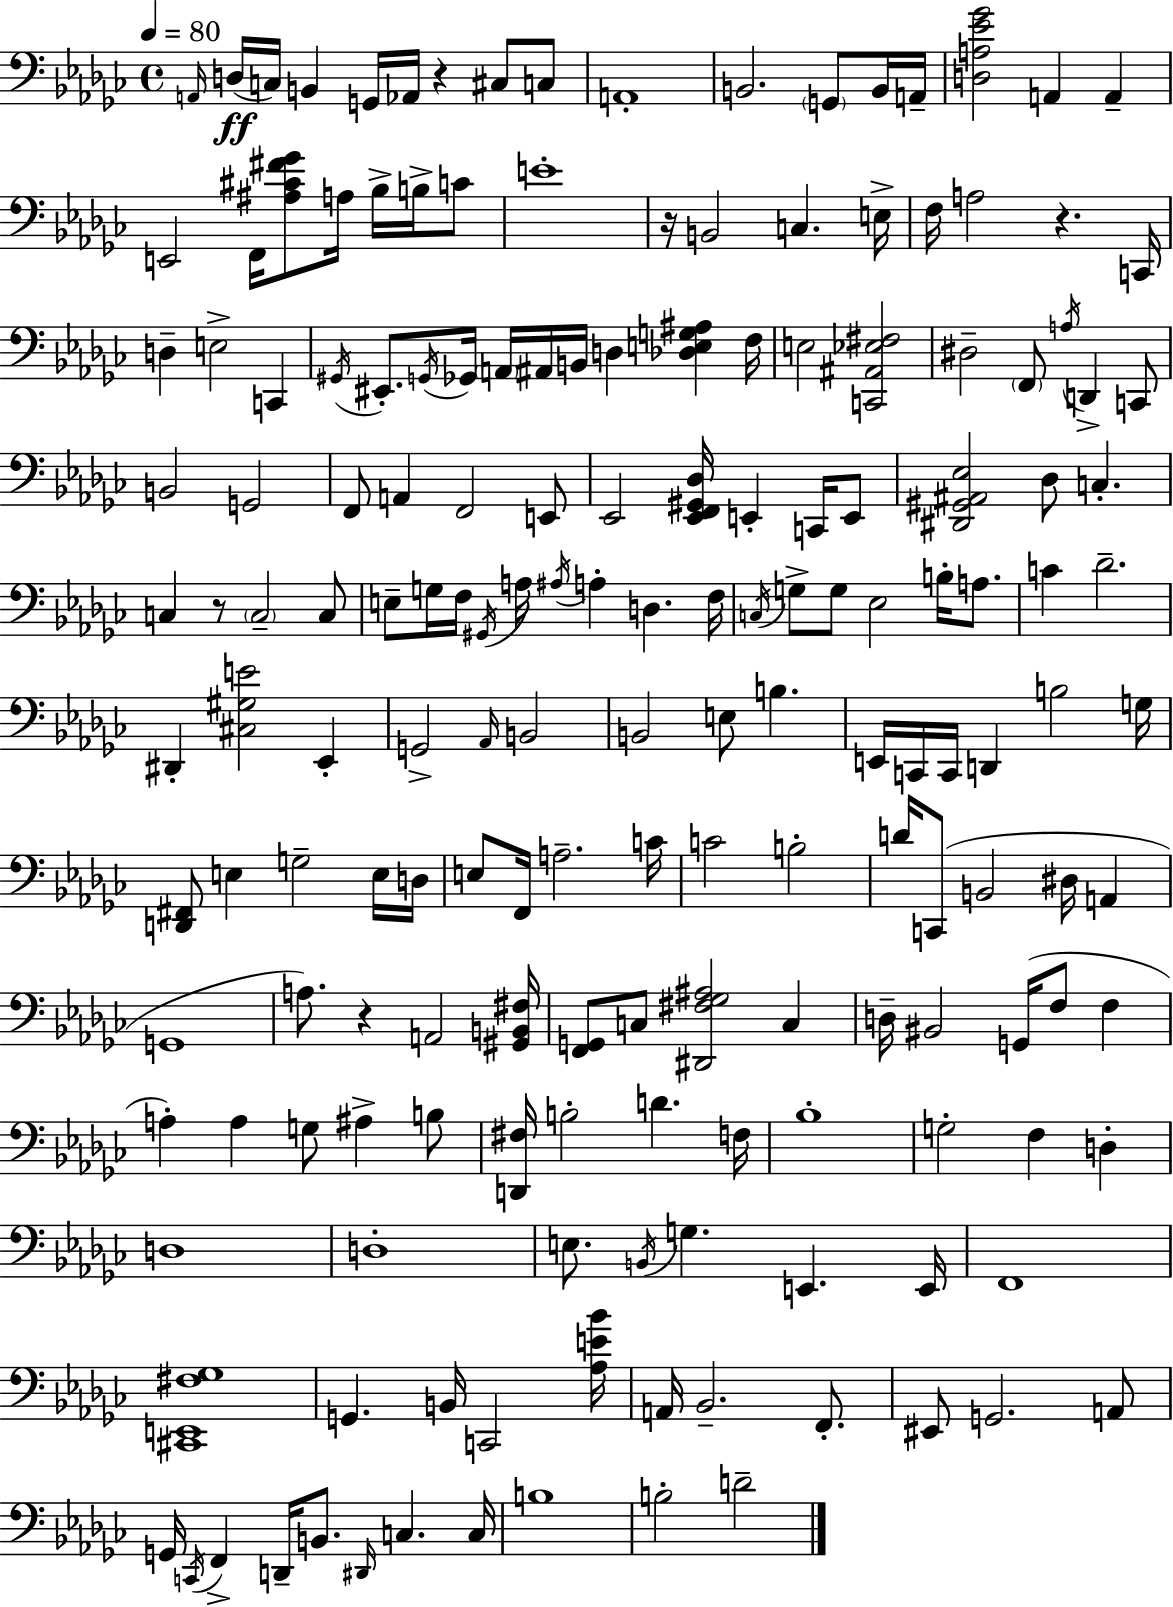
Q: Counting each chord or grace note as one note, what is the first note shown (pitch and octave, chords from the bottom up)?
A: A2